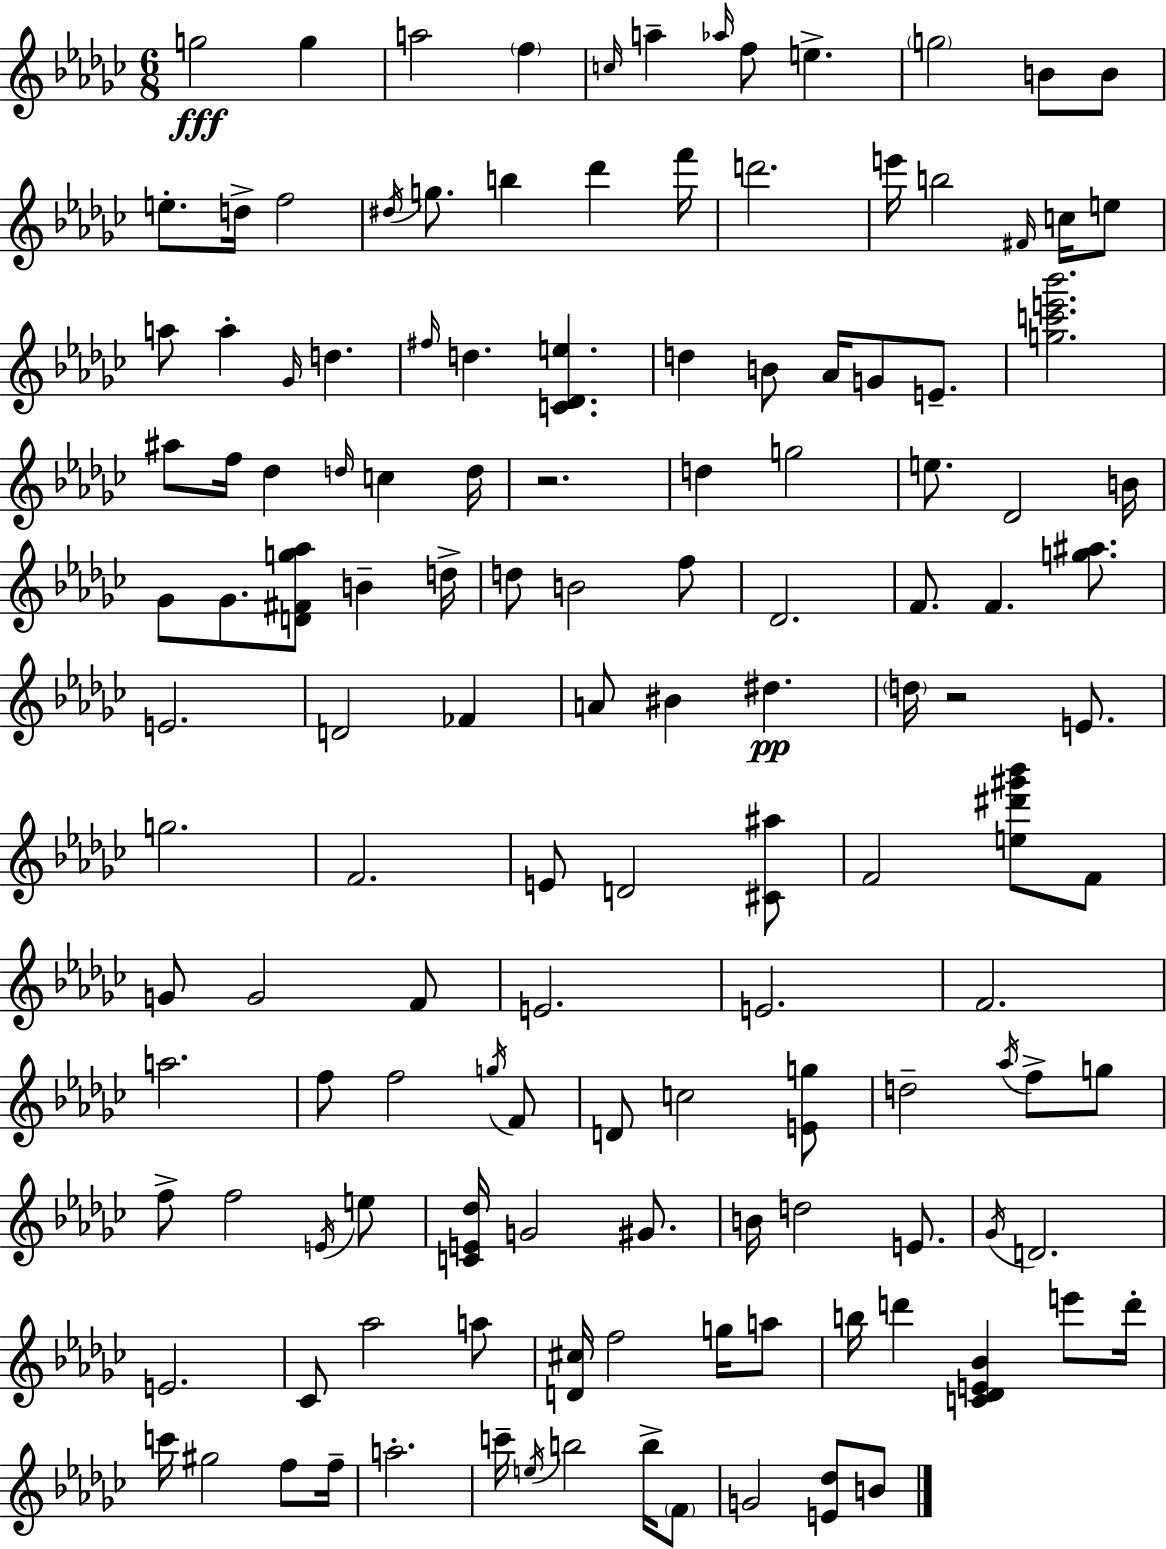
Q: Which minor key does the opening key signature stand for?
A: Eb minor